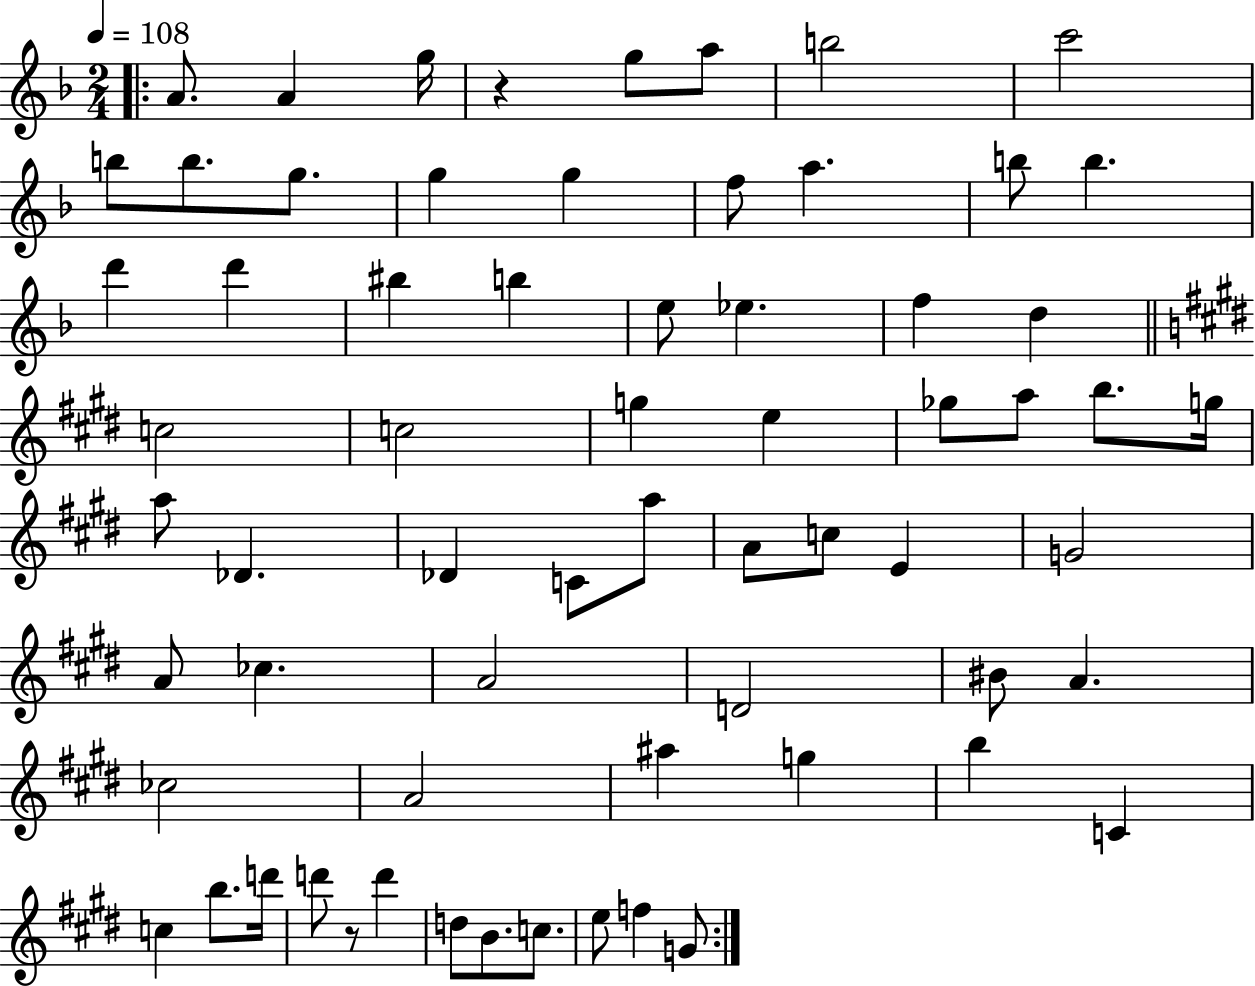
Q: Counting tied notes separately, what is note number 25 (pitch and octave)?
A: C5